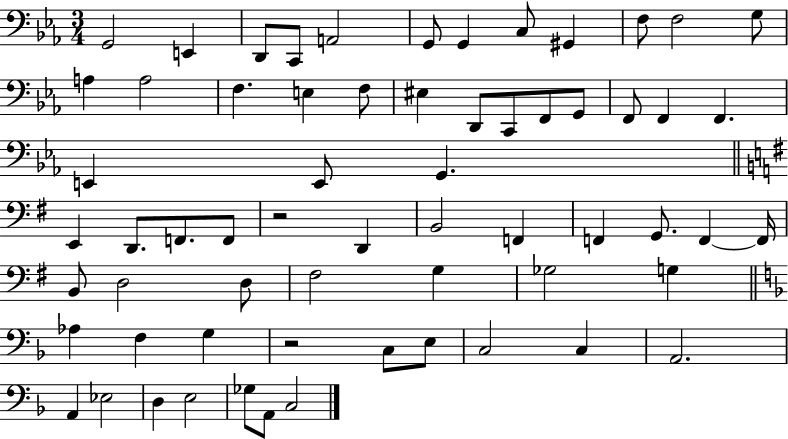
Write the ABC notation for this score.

X:1
T:
M:3/4
L:1/8
K:Eb clef=bass
G,,4 =E,,2 | D,, C,, =A,,4 | G,, G,,2 C, ^G,,2 | F, F,4 G, |
=A,2 =A,4 | F,3 =E,2 F, | ^E,2 D,, C,, F,, G,, | F,, F,,2 F,,3 |
=E,,2 =E,, G,,3 ||
K:G clef=bass
E,,2 D,,3/2 =F,,3/2 =F,, | z4 D,,2 | B,,4 =F,,2 | =F,,2 G,,3/2 =F,,2- =F,,/2 |
B,, D,4 D, | F,4 G,2 | _G,4 =G,2 ||
K:Dm clef=bass
_A,2 F,2 G,2 | z4 C, E, | C,4 C,2 | A,,6 |
A,,2 _E,4 | D,2 E,4 | _G, A,, C,4 |]